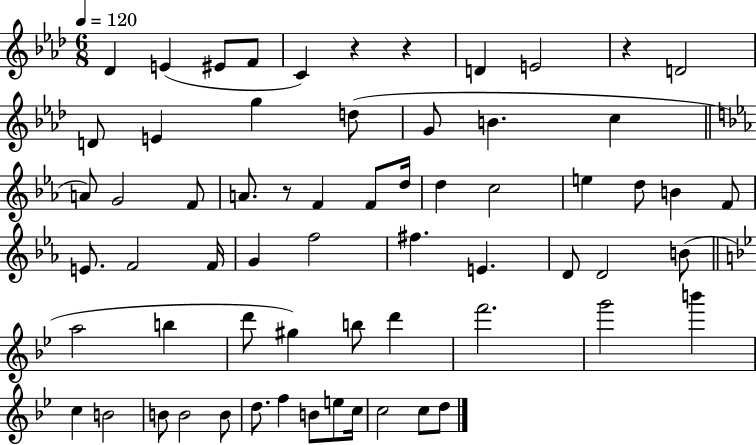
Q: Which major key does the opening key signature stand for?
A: Ab major